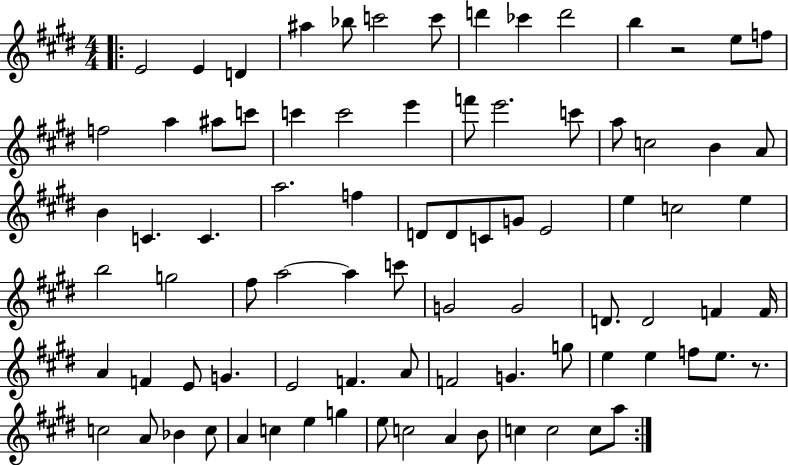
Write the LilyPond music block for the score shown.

{
  \clef treble
  \numericTimeSignature
  \time 4/4
  \key e \major
  \repeat volta 2 { \bar ".|:" e'2 e'4 d'4 | ais''4 bes''8 c'''2 c'''8 | d'''4 ces'''4 d'''2 | b''4 r2 e''8 f''8 | \break f''2 a''4 ais''8 c'''8 | c'''4 c'''2 e'''4 | f'''8 e'''2. c'''8 | a''8 c''2 b'4 a'8 | \break b'4 c'4. c'4. | a''2. f''4 | d'8 d'8 c'8 g'8 e'2 | e''4 c''2 e''4 | \break b''2 g''2 | fis''8 a''2~ a''4 c'''8 | g'2 g'2 | d'8. d'2 f'4 f'16 | \break a'4 f'4 e'8 g'4. | e'2 f'4. a'8 | f'2 g'4. g''8 | e''4 e''4 f''8 e''8. r8. | \break c''2 a'8 bes'4 c''8 | a'4 c''4 e''4 g''4 | e''8 c''2 a'4 b'8 | c''4 c''2 c''8 a''8 | \break }
}